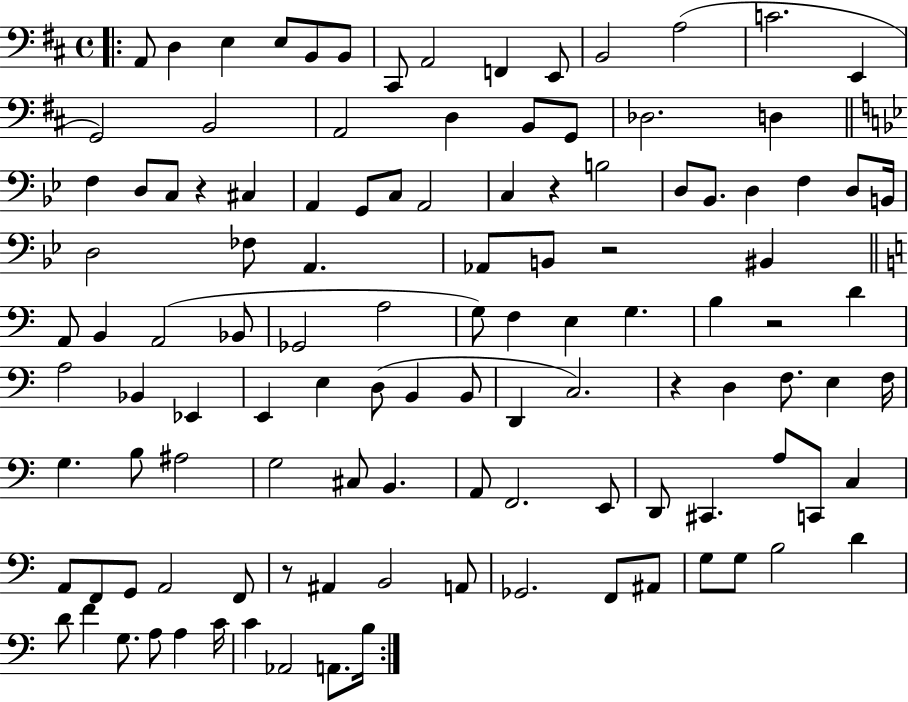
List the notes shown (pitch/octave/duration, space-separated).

A2/e D3/q E3/q E3/e B2/e B2/e C#2/e A2/h F2/q E2/e B2/h A3/h C4/h. E2/q G2/h B2/h A2/h D3/q B2/e G2/e Db3/h. D3/q F3/q D3/e C3/e R/q C#3/q A2/q G2/e C3/e A2/h C3/q R/q B3/h D3/e Bb2/e. D3/q F3/q D3/e B2/s D3/h Fb3/e A2/q. Ab2/e B2/e R/h B#2/q A2/e B2/q A2/h Bb2/e Gb2/h A3/h G3/e F3/q E3/q G3/q. B3/q R/h D4/q A3/h Bb2/q Eb2/q E2/q E3/q D3/e B2/q B2/e D2/q C3/h. R/q D3/q F3/e. E3/q F3/s G3/q. B3/e A#3/h G3/h C#3/e B2/q. A2/e F2/h. E2/e D2/e C#2/q. A3/e C2/e C3/q A2/e F2/e G2/e A2/h F2/e R/e A#2/q B2/h A2/e Gb2/h. F2/e A#2/e G3/e G3/e B3/h D4/q D4/e F4/q G3/e. A3/e A3/q C4/s C4/q Ab2/h A2/e. B3/s